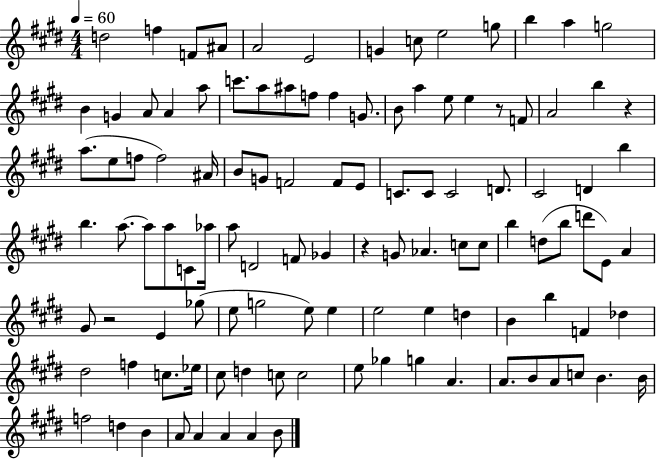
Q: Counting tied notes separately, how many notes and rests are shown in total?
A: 112